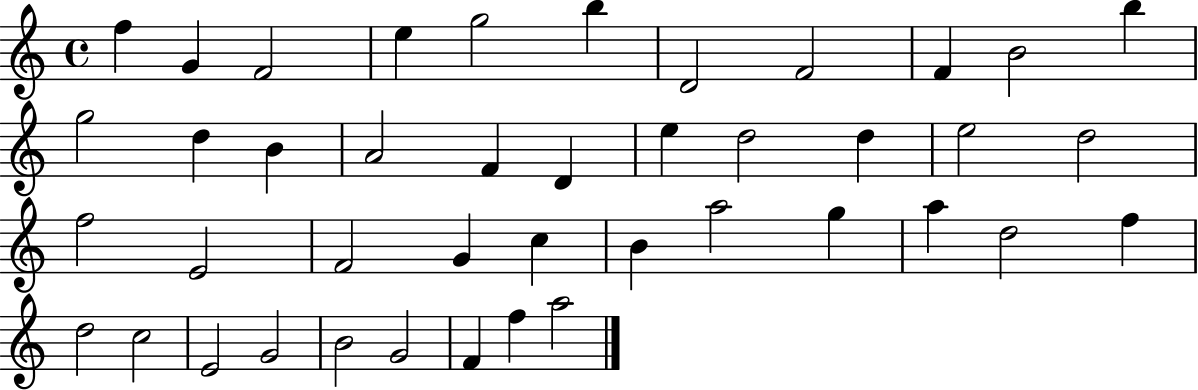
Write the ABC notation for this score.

X:1
T:
M:C
L:1/8
K:C
f2 G2 F4 | e2 g4 b2 | D4 F4 | F2 B4 b2 |
g4 d2 B2 | A4 F2 D2 | e2 d4 d2 | e4 d4 |
f4 E4 | F4 G2 c2 | B2 a4 g2 | a2 d4 f2 |
d4 c4 | E4 G4 | B4 G4 | F2 f2 a4 |]